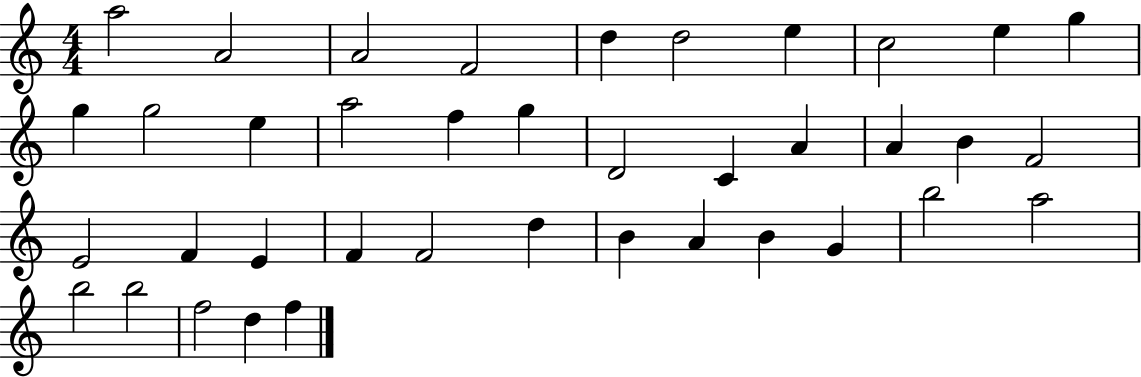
A5/h A4/h A4/h F4/h D5/q D5/h E5/q C5/h E5/q G5/q G5/q G5/h E5/q A5/h F5/q G5/q D4/h C4/q A4/q A4/q B4/q F4/h E4/h F4/q E4/q F4/q F4/h D5/q B4/q A4/q B4/q G4/q B5/h A5/h B5/h B5/h F5/h D5/q F5/q